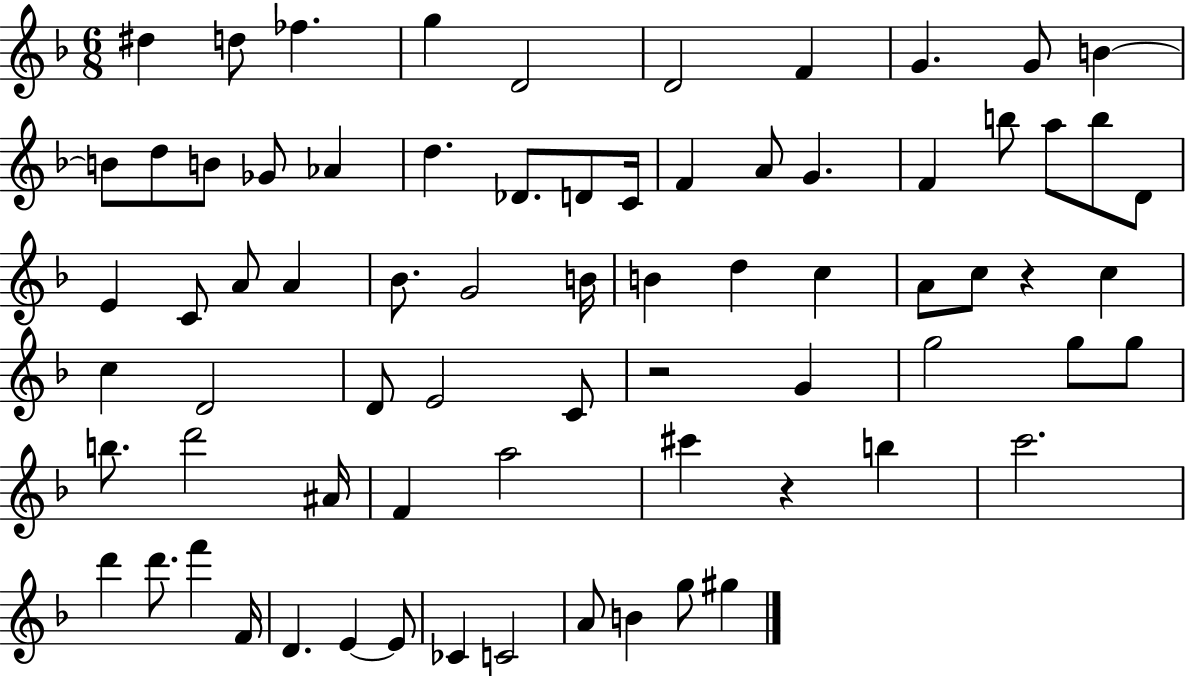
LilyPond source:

{
  \clef treble
  \numericTimeSignature
  \time 6/8
  \key f \major
  dis''4 d''8 fes''4. | g''4 d'2 | d'2 f'4 | g'4. g'8 b'4~ | \break b'8 d''8 b'8 ges'8 aes'4 | d''4. des'8. d'8 c'16 | f'4 a'8 g'4. | f'4 b''8 a''8 b''8 d'8 | \break e'4 c'8 a'8 a'4 | bes'8. g'2 b'16 | b'4 d''4 c''4 | a'8 c''8 r4 c''4 | \break c''4 d'2 | d'8 e'2 c'8 | r2 g'4 | g''2 g''8 g''8 | \break b''8. d'''2 ais'16 | f'4 a''2 | cis'''4 r4 b''4 | c'''2. | \break d'''4 d'''8. f'''4 f'16 | d'4. e'4~ e'8 | ces'4 c'2 | a'8 b'4 g''8 gis''4 | \break \bar "|."
}